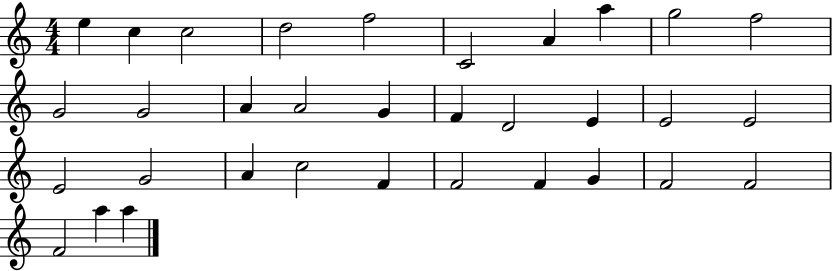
X:1
T:
M:4/4
L:1/8
K:C
e2 c2 c4 | d4 f4 | C4 A2 a2 | g4 f4 |
G4 G4 | A2 A4 G2 | F2 D4 E2 | E4 E4 |
E4 G4 | A2 c4 F2 | F4 F2 G2 | F4 F4 |
F4 a2 a2 |]